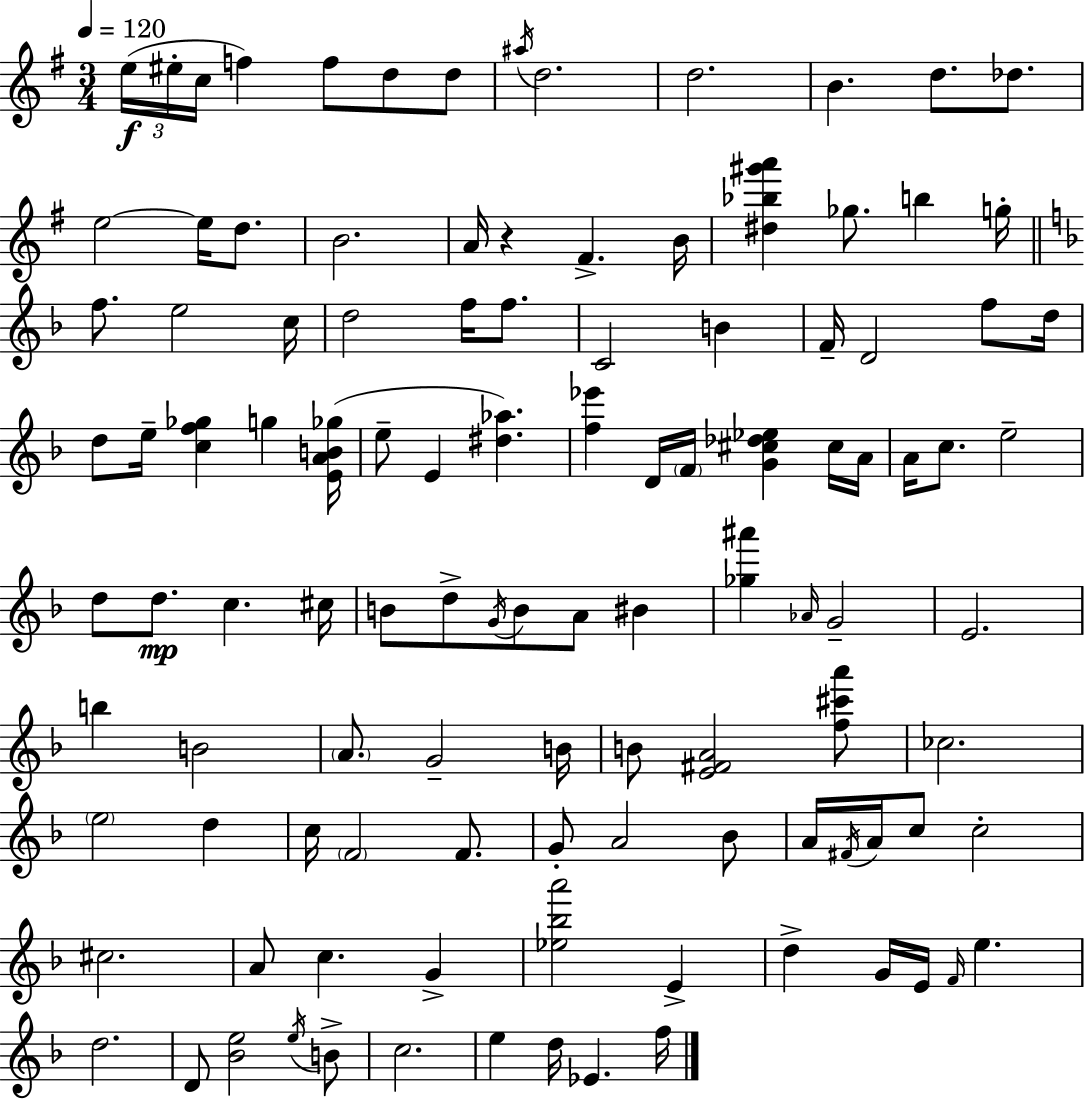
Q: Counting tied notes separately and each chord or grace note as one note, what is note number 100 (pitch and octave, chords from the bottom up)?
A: E5